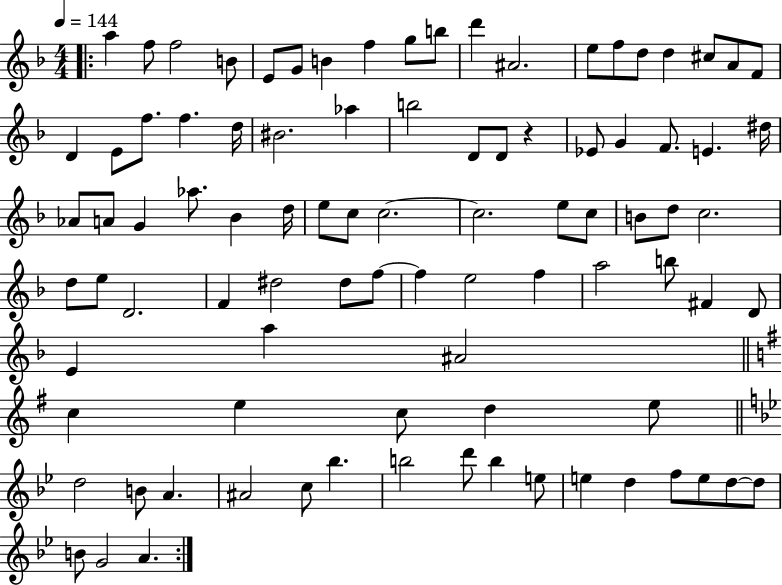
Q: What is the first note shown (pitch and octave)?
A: A5